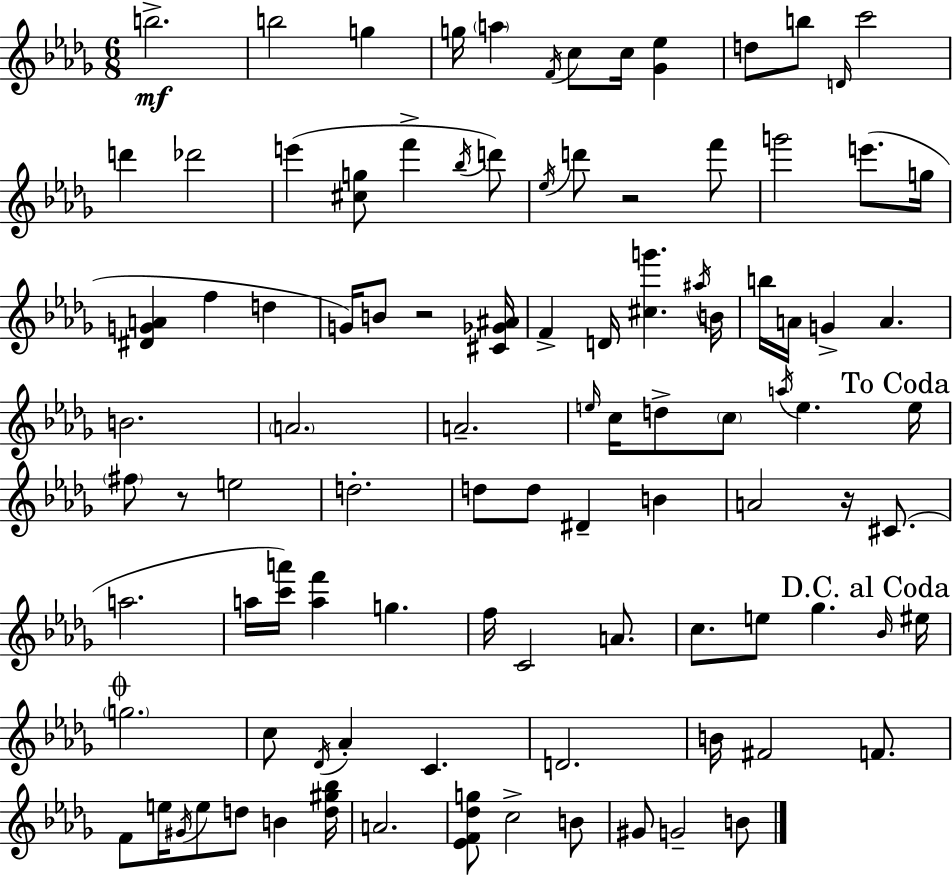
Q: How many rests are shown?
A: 4